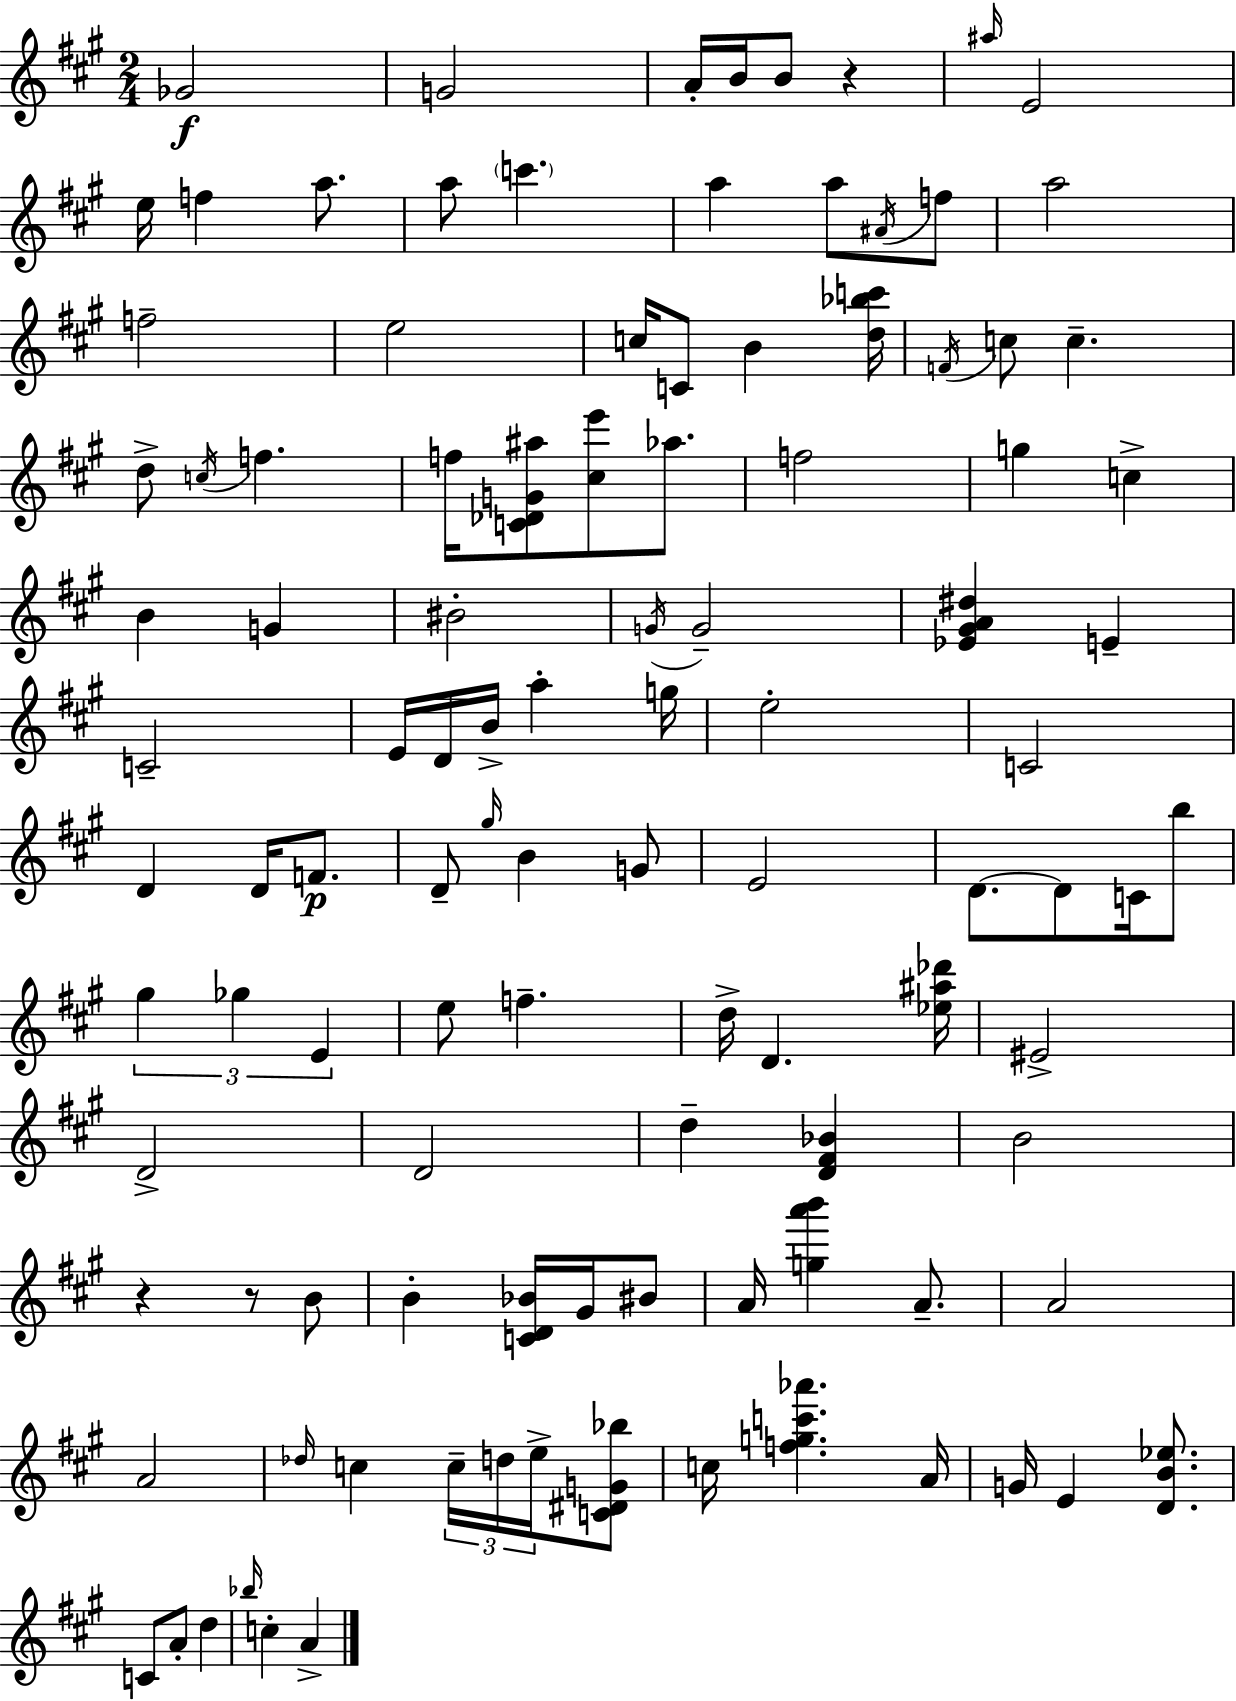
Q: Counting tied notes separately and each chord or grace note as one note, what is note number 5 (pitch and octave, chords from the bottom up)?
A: B4